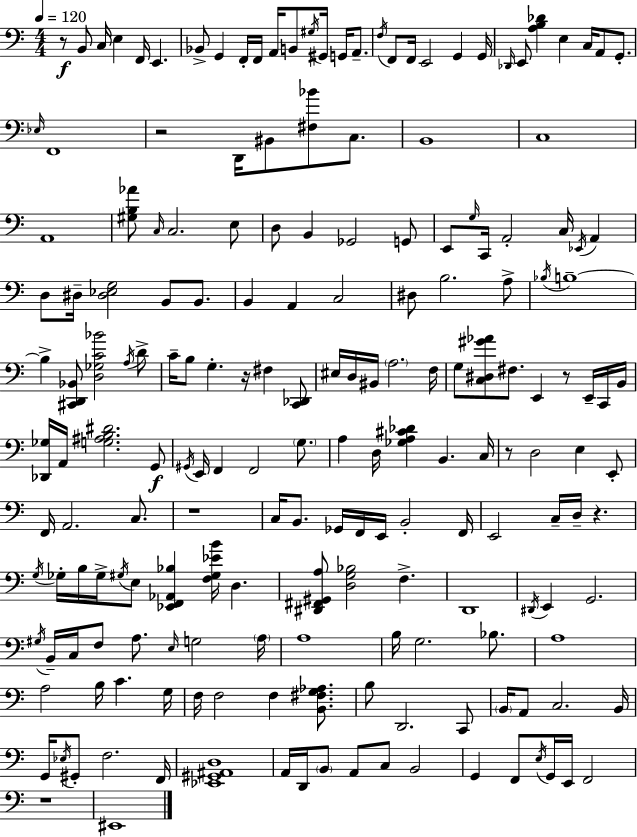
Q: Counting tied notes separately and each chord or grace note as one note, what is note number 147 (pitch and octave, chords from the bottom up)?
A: A3